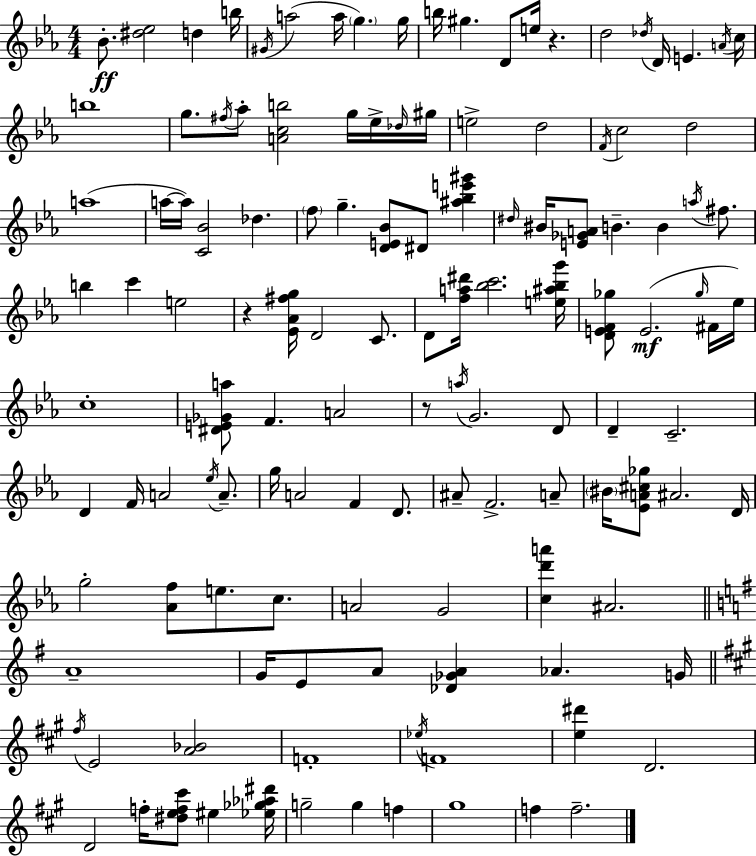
Bb4/e. [D#5,Eb5]/h D5/q B5/s {G#4/s} A5/h A5/s G5/q. G5/s B5/s G#5/q. D4/e E5/s R/q. D5/h {Db5/s} D4/s E4/q. {A4/s} C5/s B5/w G5/e. {F#5/s} Ab5/e [A4,C5,B5]/h G5/s Eb5/s {Db5/s} G#5/s E5/h D5/h {F4/s} C5/h D5/h A5/w A5/s A5/s [C4,Bb4]/h Db5/q. F5/e G5/q. [D4,E4,Bb4]/e D#4/e [A#5,Bb5,E6,G#6]/q {D#5/s} B#4/s [E4,Gb4,A4]/e B4/q. B4/q {A5/s} F#5/e. B5/q C6/q E5/h R/q [Eb4,Ab4,F#5,G5]/s D4/h C4/e. D4/e [F5,A5,D#6]/s [Bb5,C6]/h. [E5,A#5,Bb5,G6]/s [D4,E4,F4,Gb5]/e E4/h. {Gb5/s} F#4/s Eb5/s C5/w [D#4,E4,Gb4,A5]/e F4/q. A4/h R/e {A5/s} G4/h. D4/e D4/q C4/h. D4/q F4/s A4/h {Eb5/s} A4/e. G5/s A4/h F4/q D4/e. A#4/e F4/h. A4/e B#4/s [Eb4,A4,C#5,Gb5]/e A#4/h. D4/s G5/h [Ab4,F5]/e E5/e. C5/e. A4/h G4/h [C5,D6,A6]/q A#4/h. A4/w G4/s E4/e A4/e [Db4,Gb4,A4]/q Ab4/q. G4/s {F#5/s} E4/h [A4,Bb4]/h F4/w {Eb5/s} F4/w [E5,D#6]/q D4/h. D4/h F5/s [D#5,E5,F5,C#6]/e E#5/q [Eb5,Gb5,Ab5,D#6]/s G5/h G5/q F5/q G#5/w F5/q F5/h.